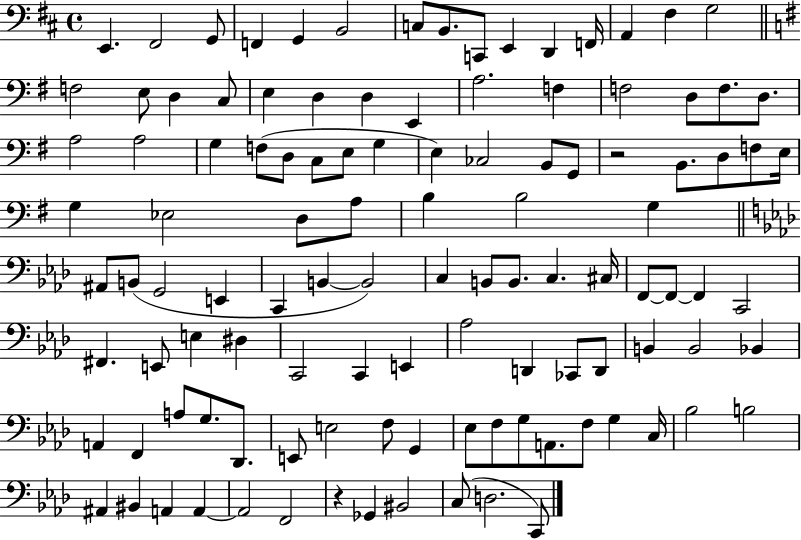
X:1
T:
M:C
L:1/8
K:D clef=bass
E,,3 F,,4 G,, | =F,,2 G,,2 B,,4 | =C, B,,3/2 =C,, E,,2 D,,2 =F,,/2 | A,,2 F,2 G,4 ||
K:Em clef=bass
=F,4 E, D,2 C, | E,2 D,2 D,2 E,,2 | A,6 =F,2 | =F,4 D, =F,3/2 D,3/2 |
A,4 A,4 | G,2 (=F, D, C, E, G,2 | E,2) _C,4 B,, G,, | z4 B,,3/2 D, =F, E,/2 |
G,2 _E,4 D, A, | B,2 B,4 G,2 ||
K:Fm clef=bass
^A,, (=B,, G,,4 =E,,2 | C,,2 =B,,2- =B,,4) | C,2 =B,, =B,,3/2 C,3 ^C,/2 | F,,- F,,- F,,2 C,,4 |
^F,,3 =E,, =E,2 ^D,2 | C,,4 C,,2 =E,,2 | A,4 =D,,2 _C,, =D,, | =B,,2 =B,,4 _B,,2 |
=A,,2 F,,2 =A, G,3/2 D,,3/2 | =E,, =E,4 F, G,,2 | E, F, G, =A,,3/2 F, G,2 C,/2 | B,4 =B,4 |
^A,,2 ^B,,2 =A,,2 =A,,2- | =A,,4 F,,4 | z2 _G,,2 ^B,,4 | (C, =D,6 C,,) |]